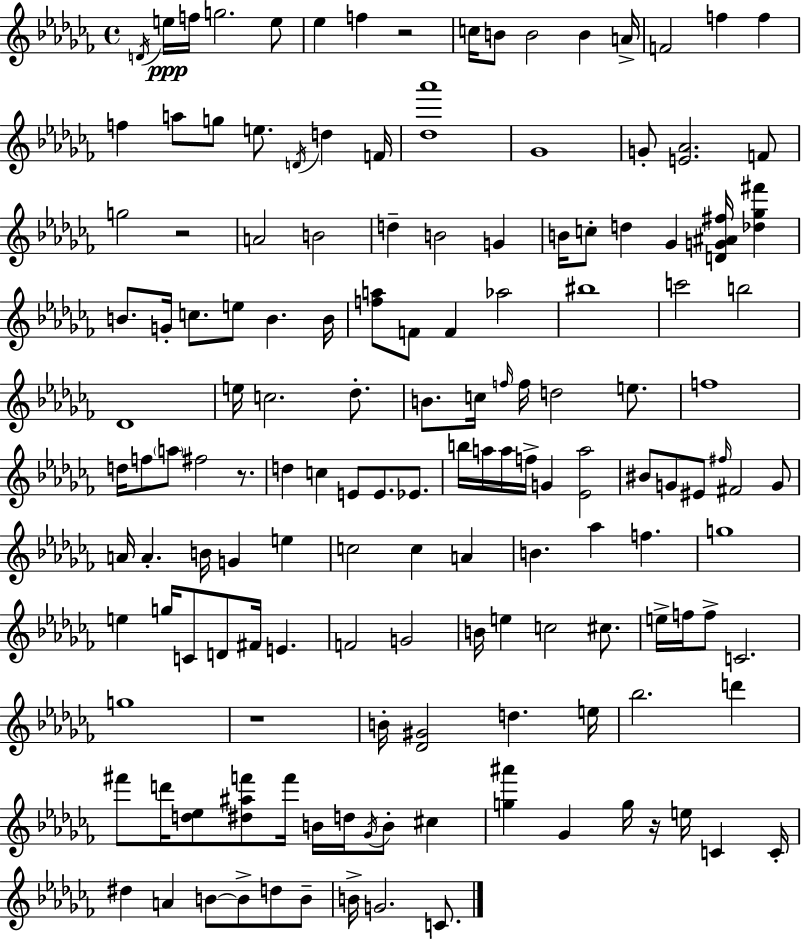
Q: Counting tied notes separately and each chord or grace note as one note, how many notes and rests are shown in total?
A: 149